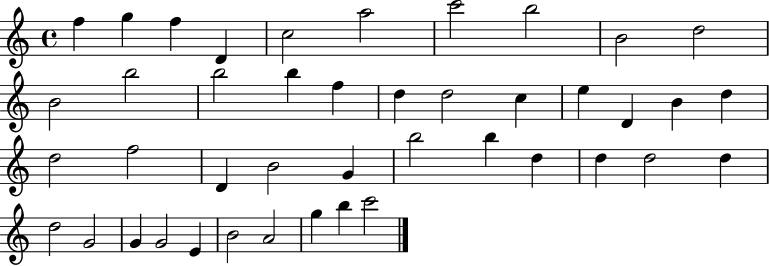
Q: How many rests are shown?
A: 0